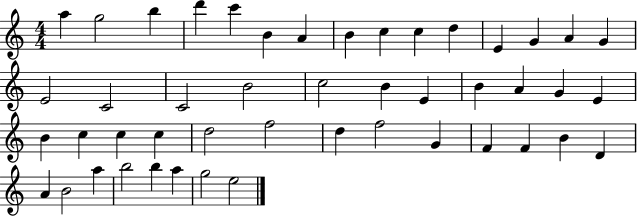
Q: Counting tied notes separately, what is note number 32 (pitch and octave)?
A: F5